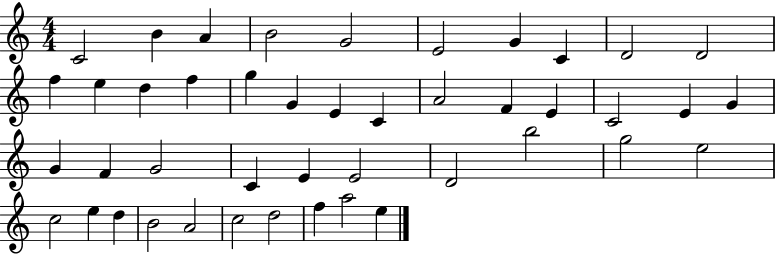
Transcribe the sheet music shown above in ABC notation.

X:1
T:
M:4/4
L:1/8
K:C
C4 B2 A2 | B4 G4 | E4 G2 C2 | D4 D4 |
f2 e2 d2 f2 | g2 G2 E2 C2 | A4 F2 E2 | C4 E2 G2 |
G2 F2 G4 | C2 E2 E4 | D4 b4 | g4 e4 |
c4 e2 d2 | B4 A4 | c4 d4 | f2 a4 e2 |]